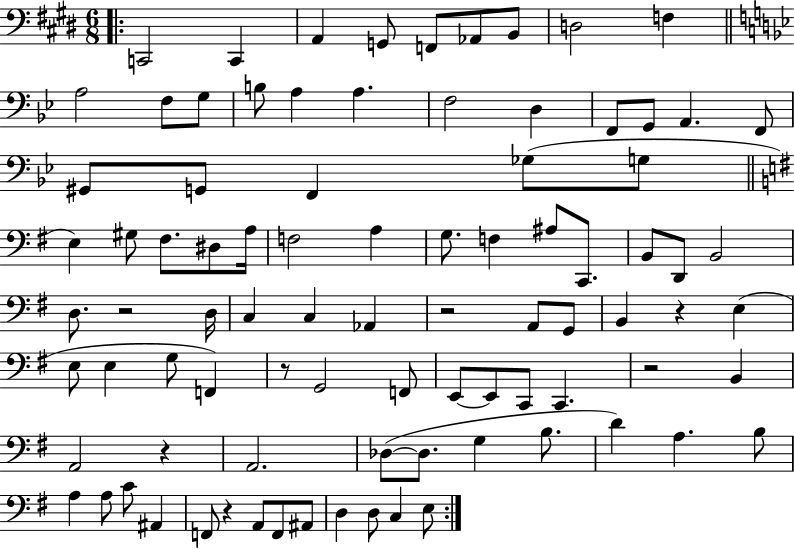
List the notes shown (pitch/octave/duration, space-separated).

C2/h C2/q A2/q G2/e F2/e Ab2/e B2/e D3/h F3/q A3/h F3/e G3/e B3/e A3/q A3/q. F3/h D3/q F2/e G2/e A2/q. F2/e G#2/e G2/e F2/q Gb3/e G3/e E3/q G#3/e F#3/e. D#3/e A3/s F3/h A3/q G3/e. F3/q A#3/e C2/e. B2/e D2/e B2/h D3/e. R/h D3/s C3/q C3/q Ab2/q R/h A2/e G2/e B2/q R/q E3/q E3/e E3/q G3/e F2/q R/e G2/h F2/e E2/e E2/e C2/e C2/q. R/h B2/q A2/h R/q A2/h. Db3/e Db3/e. G3/q B3/e. D4/q A3/q. B3/e A3/q A3/e C4/e A#2/q F2/e R/q A2/e F2/e A#2/e D3/q D3/e C3/q E3/e